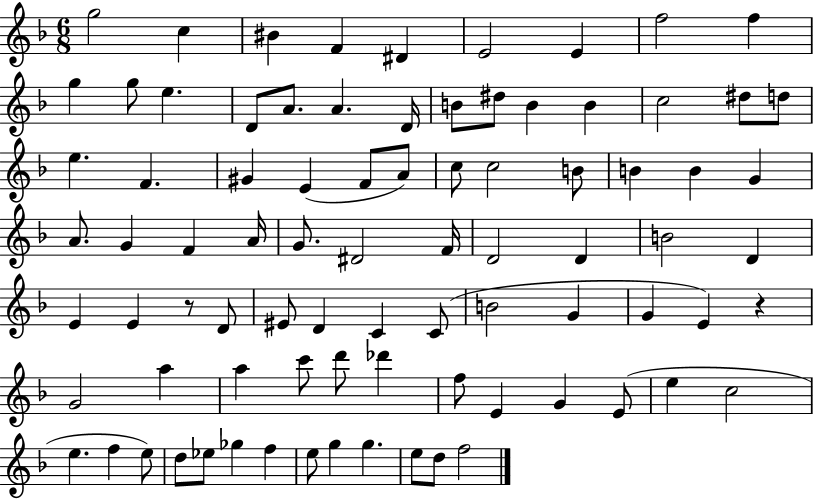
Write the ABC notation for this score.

X:1
T:
M:6/8
L:1/8
K:F
g4 c2 | ^B2 F2 ^D2 | E4 E2 | f4 f2 |
g2 g e3 | D A3/2 A3 D/2 | =B ^d =B2 =B2 | c4 ^d =d |
e3 F3 | ^G2 (E2 F A) | c c4 =B | =B2 =B2 G2 |
A3/2 G2 F2 A/2 | G3/2 ^D4 F/2 | D4 D2 | =B4 D2 |
E2 E2 z D | ^E D2 C2 (C | =B4 G2 | G2 E2) z2 |
G4 a2 | a2 c' d' _d'2 | f E2 G2 (E | e2 c4 |
e3 f2 e) | d _e _g2 f2 | e g2 g3 | e d f4 |]